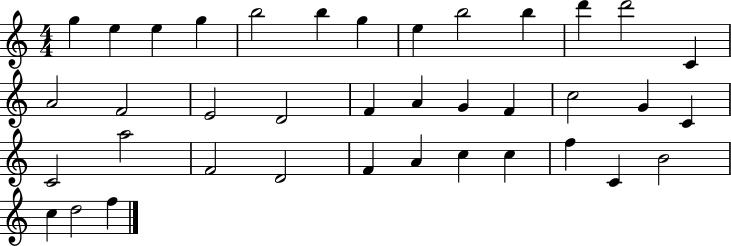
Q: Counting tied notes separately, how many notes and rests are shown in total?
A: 38